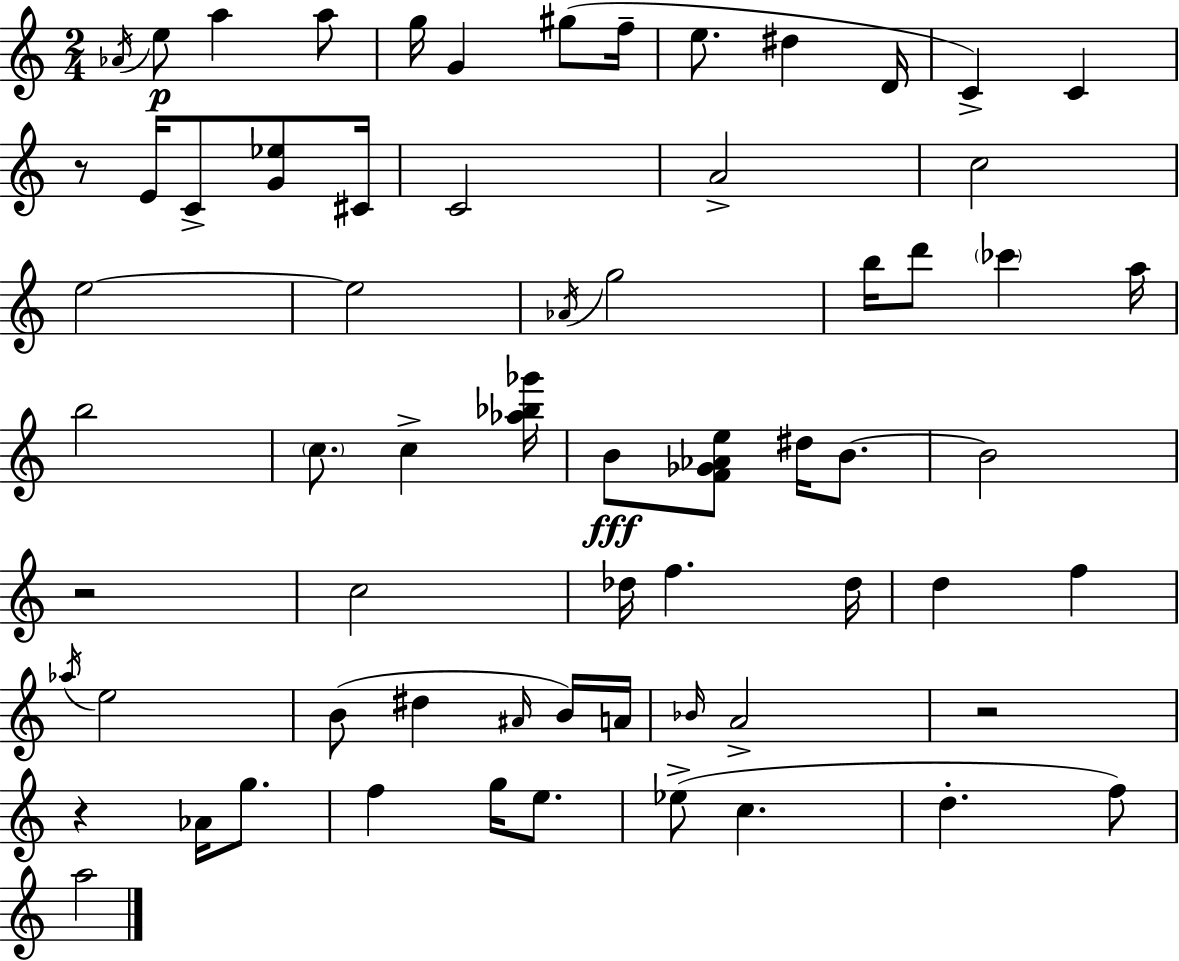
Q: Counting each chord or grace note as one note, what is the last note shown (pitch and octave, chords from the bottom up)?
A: A5